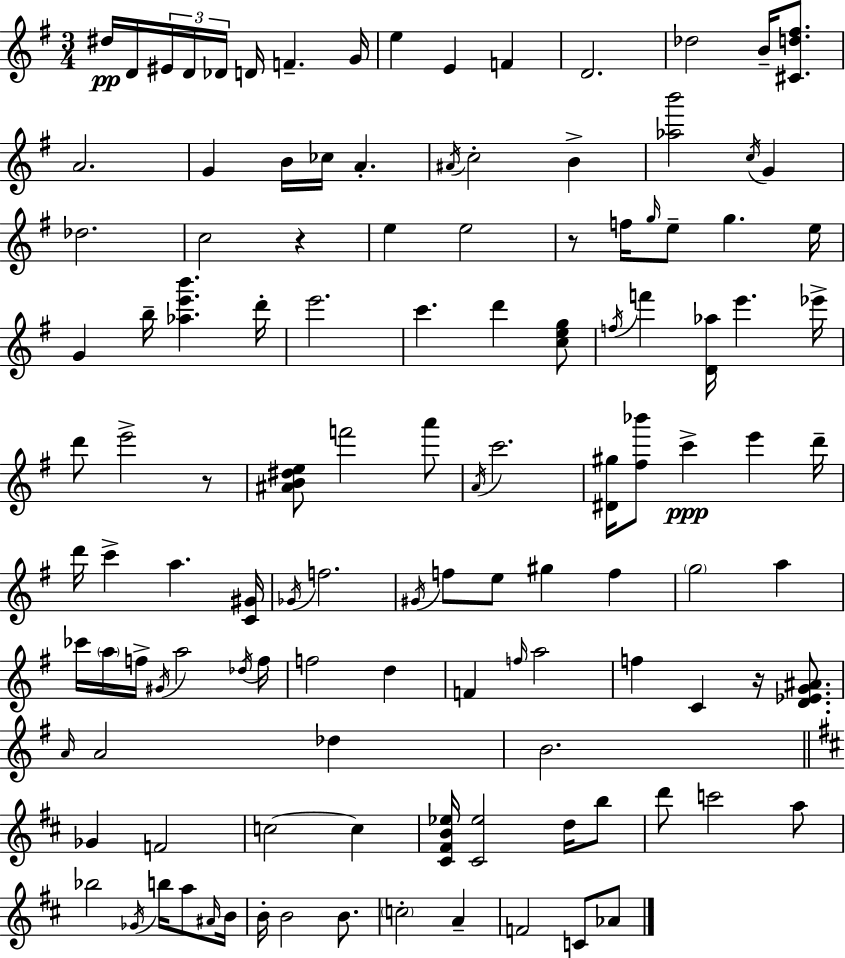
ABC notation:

X:1
T:
M:3/4
L:1/8
K:G
!pp!^d/2 =D/2 (3^E/2 =D/2 _D/2 =D/2 !tenuto!=F3 G/2 | e2 E2 =F2 | D6 | _d4 !tenuto!B/2 [^C=df]3/2 |
A6 | G2 B/2 _c/2 .A3 | {/^A/2} .c4 !accent!B2 | [_ab']4 {/c/2} G2 |
_d6 | c4 z2 | e2 e4 | z =f/2 {g/2} !tenuto!e g3 e/2 |
G2 !tenuto!b/2 [_ae'b']3 .d'/2 | e'6 | c'3 d'2 [ceg] | {/=f/2} =f'2 [D_a]/2 e'3 !accent!_e'/2 |
d' !accent!e'4 z | [^AB^de] =f'4 =a' | {/A/2} c'6 | [^D^g]/2 [f_b'] !ppp!!accent!c'2 e'2 !tenuto!=d'/2 |
d'/2 !accent!c'2 a3 [C^G]/2 | {/_G/2} =f6 | {/^G/2} =f e ^g2 =f2 | g4 a2 |
_c'/2 a/2 !accent!=f/2 {/^G/2} a4 {/_d/2} =f/2 | =f4 d2 | =F2 {=f/2} a4 | =f2 C2 z/2 [D_EG^A]3/2 |
{A/2} A4 _d2 | B6 ||
K:D
_G2 =F4 | =c4- =c2 | [CFB_e]/2 [C_e]4 d/2 b | d' =c'4 a |
_b4 {/_G/2} =b/2 a {^A/2} =B/2 | .B/2 B4 B3/2 | .=c4 !tenuto!A2 | =F4 =C _A |]